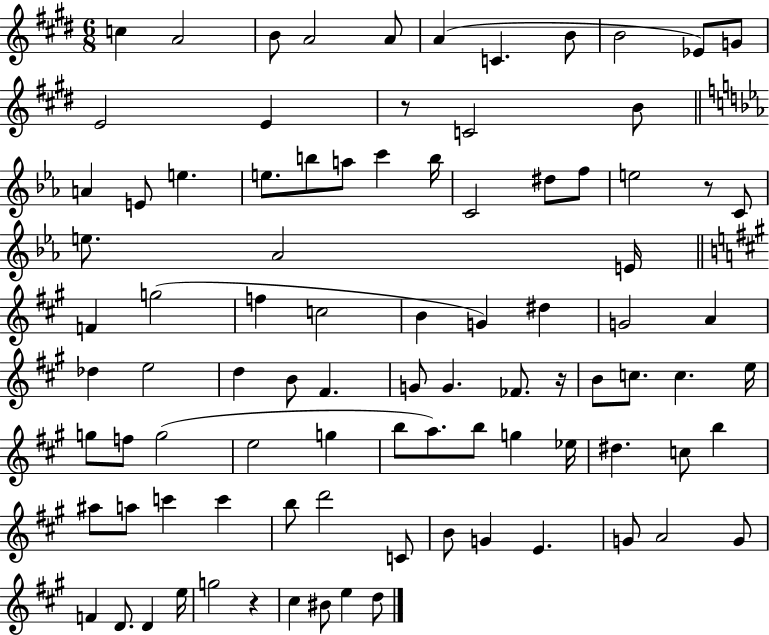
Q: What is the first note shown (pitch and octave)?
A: C5